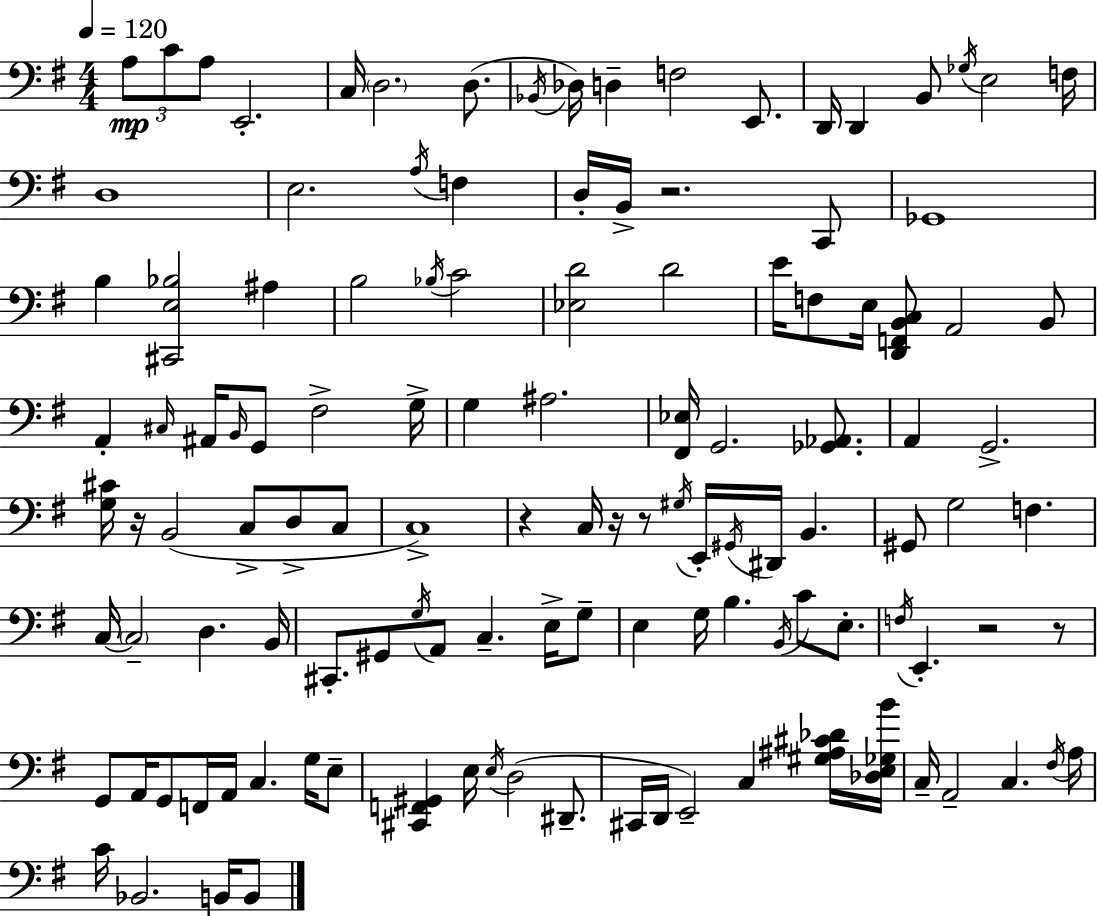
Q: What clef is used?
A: bass